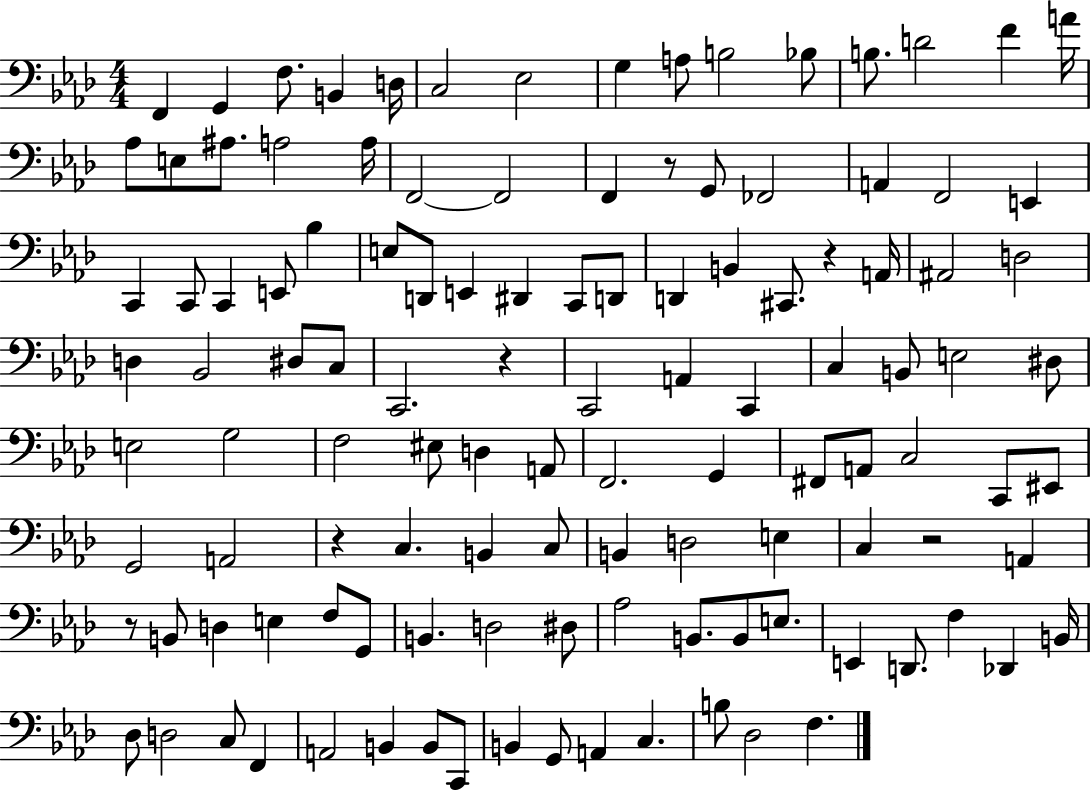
F2/q G2/q F3/e. B2/q D3/s C3/h Eb3/h G3/q A3/e B3/h Bb3/e B3/e. D4/h F4/q A4/s Ab3/e E3/e A#3/e. A3/h A3/s F2/h F2/h F2/q R/e G2/e Fb2/h A2/q F2/h E2/q C2/q C2/e C2/q E2/e Bb3/q E3/e D2/e E2/q D#2/q C2/e D2/e D2/q B2/q C#2/e. R/q A2/s A#2/h D3/h D3/q Bb2/h D#3/e C3/e C2/h. R/q C2/h A2/q C2/q C3/q B2/e E3/h D#3/e E3/h G3/h F3/h E#3/e D3/q A2/e F2/h. G2/q F#2/e A2/e C3/h C2/e E#2/e G2/h A2/h R/q C3/q. B2/q C3/e B2/q D3/h E3/q C3/q R/h A2/q R/e B2/e D3/q E3/q F3/e G2/e B2/q. D3/h D#3/e Ab3/h B2/e. B2/e E3/e. E2/q D2/e. F3/q Db2/q B2/s Db3/e D3/h C3/e F2/q A2/h B2/q B2/e C2/e B2/q G2/e A2/q C3/q. B3/e Db3/h F3/q.